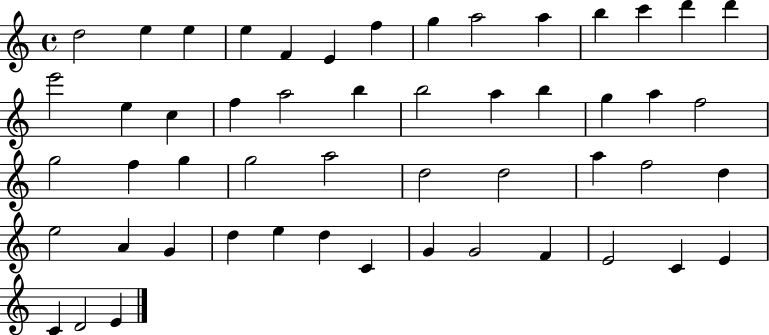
D5/h E5/q E5/q E5/q F4/q E4/q F5/q G5/q A5/h A5/q B5/q C6/q D6/q D6/q E6/h E5/q C5/q F5/q A5/h B5/q B5/h A5/q B5/q G5/q A5/q F5/h G5/h F5/q G5/q G5/h A5/h D5/h D5/h A5/q F5/h D5/q E5/h A4/q G4/q D5/q E5/q D5/q C4/q G4/q G4/h F4/q E4/h C4/q E4/q C4/q D4/h E4/q